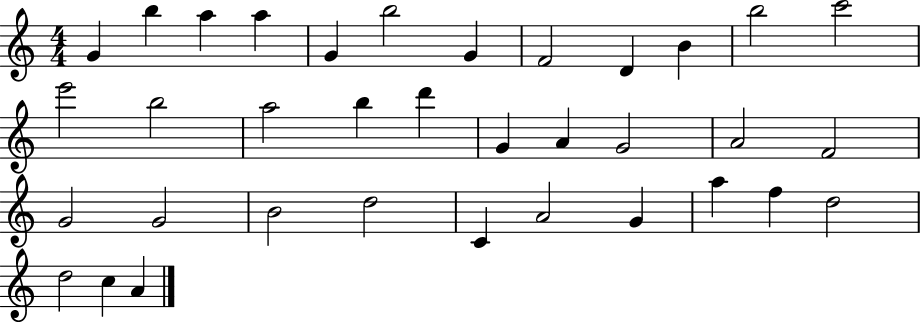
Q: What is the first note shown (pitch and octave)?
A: G4